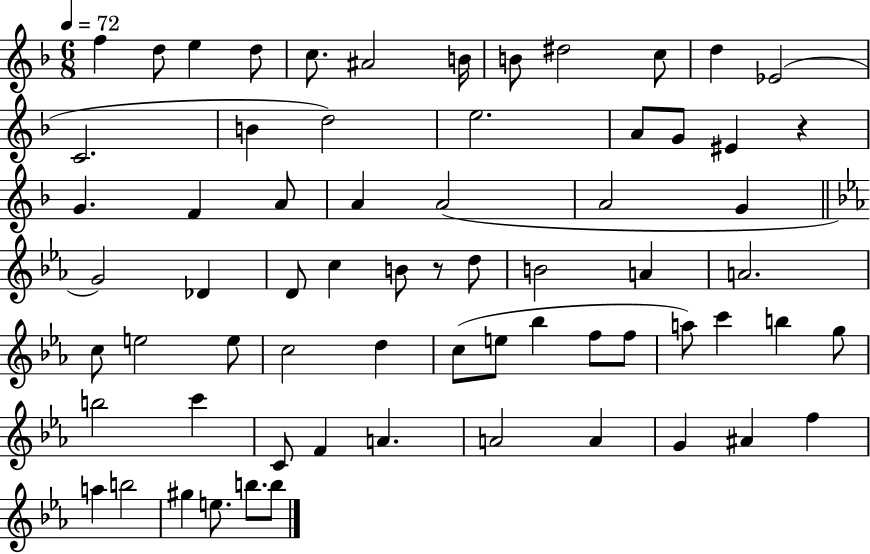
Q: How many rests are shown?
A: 2